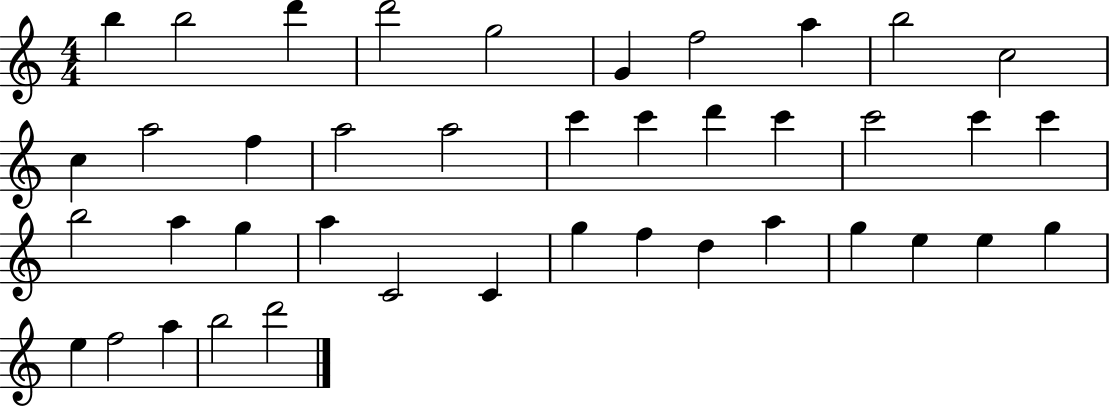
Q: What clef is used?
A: treble